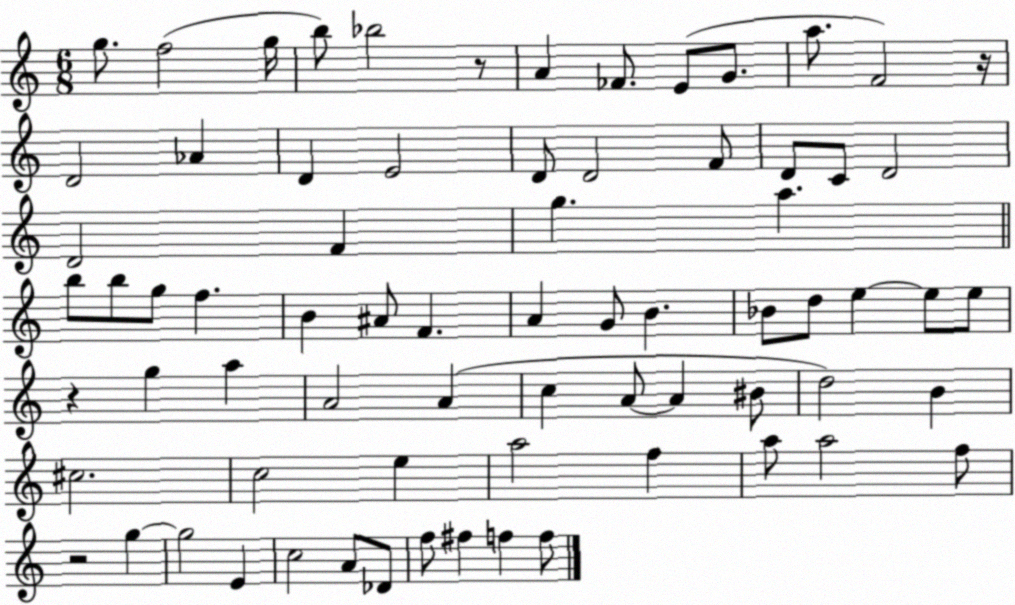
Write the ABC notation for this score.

X:1
T:
M:6/8
L:1/8
K:C
g3/2 (f4 g/2 | b) _b4 z | A2 _F3/2 (E G3/2 | a3/2 F4) z/2 |
D4 _A2 | D2 E4 | D D4 F | D C D4 |
D4 F2 | g3 a3 ||
K:Am
b b g f3 | B2 ^A F3 | A2 G B3 | _B d e2- e e |
z2 g2 a2 | A4 (A2 | c2 A- A2 ^B | d4) B2 |
^c6 | c4 e2 | a4 f2 | a a4 f |
z4 g2- | g4 E2 | c4 A _D | f ^f2 =f2 =f |]